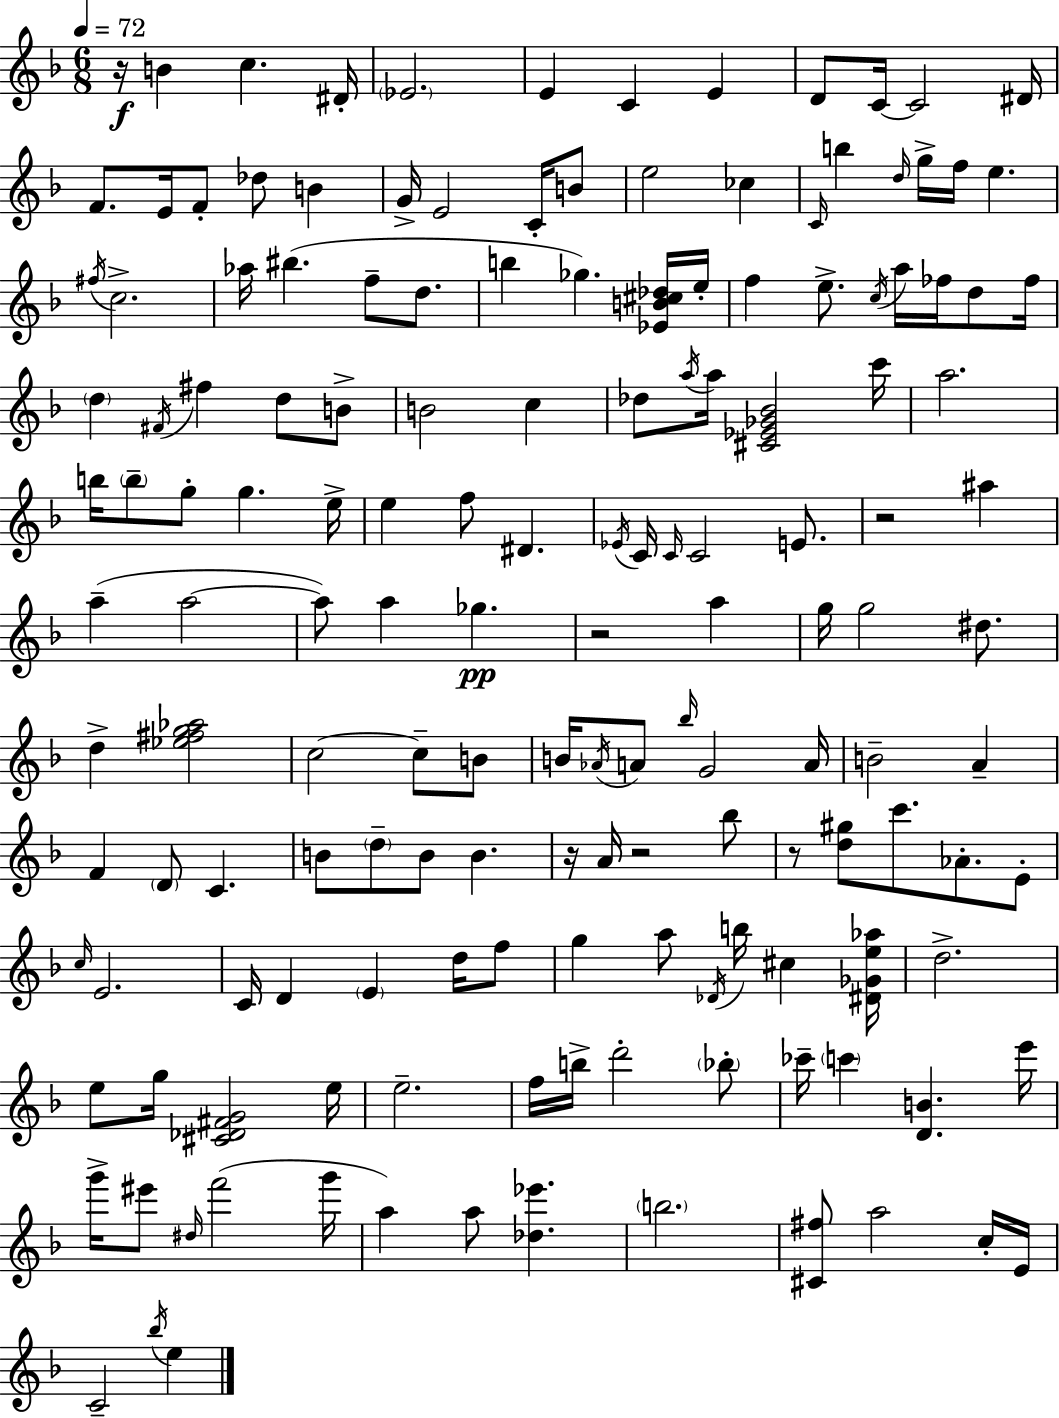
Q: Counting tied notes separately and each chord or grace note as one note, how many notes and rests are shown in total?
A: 156